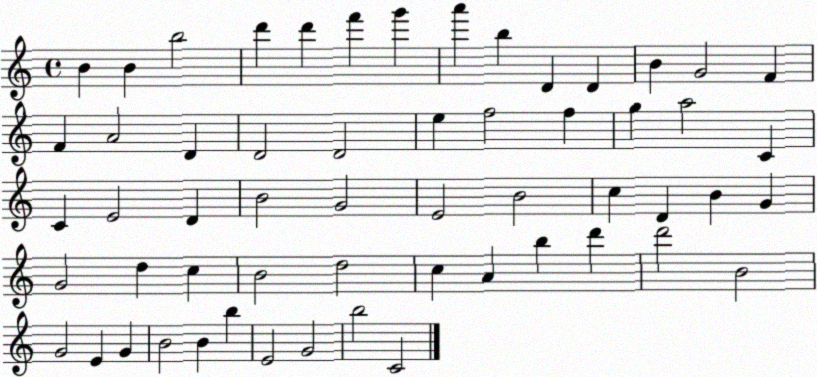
X:1
T:
M:C
L:1/8
K:C
B2 B2 b4 | d'2 d'2 f'2 g'2 | a'2 b2 D2 D2 | B2 G4 F2 |
F2 A4 D2 | D4 D4 | e2 f4 f2 | g2 a4 C2 |
C2 E4 D2 | B4 G4 | E4 B4 | c2 D2 B2 G2 |
G4 d2 c2 | B4 d4 | c2 A2 b2 d'2 | d'4 B4 |
G4 E2 G2 | B4 B2 b2 | E4 G4 | b4 C4 |]